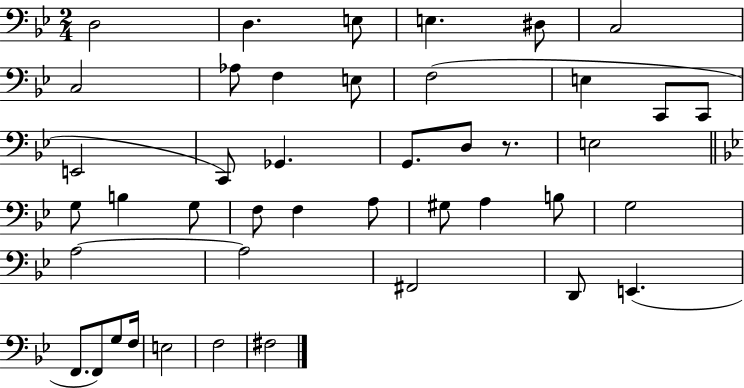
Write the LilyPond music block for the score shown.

{
  \clef bass
  \numericTimeSignature
  \time 2/4
  \key bes \major
  d2 | d4. e8 | e4. dis8 | c2 | \break c2 | aes8 f4 e8 | f2( | e4 c,8 c,8 | \break e,2 | c,8) ges,4. | g,8. d8 r8. | e2 | \break \bar "||" \break \key bes \major g8 b4 g8 | f8 f4 a8 | gis8 a4 b8 | g2 | \break a2~ | a2 | fis,2 | d,8 e,4.( | \break f,8. f,8) g8 f16 | e2 | f2 | fis2 | \break \bar "|."
}